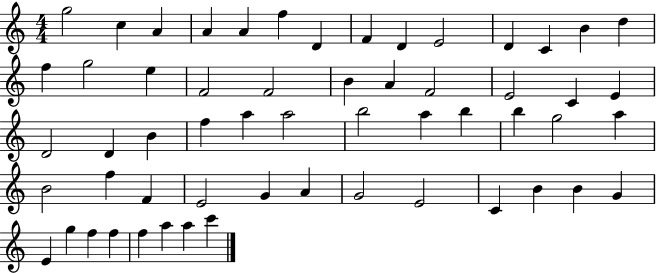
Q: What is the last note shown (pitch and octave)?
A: C6